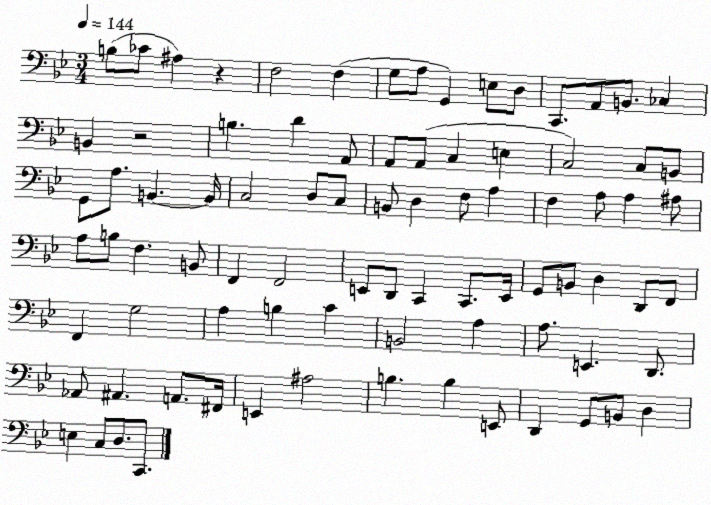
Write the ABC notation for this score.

X:1
T:
M:3/4
L:1/8
Q:1/4=144
K:Bb clef=bass
(=B, _C ^A,2) z2 | F,4 (F,2 | G, A, G,,2) =E, D, | C,,3/2 A,, =B,,3/2 _C,2 |
=B,,2 z4 | =B,3 D2 A,, | A,, (A,, C,2 =E,2 | C,4) C, =B,, |
G,, A,3/2 =B,,3- =B,,/2 | C,4 D, C, | =B,, D,2 F, A,2 | F,2 A, A,2 ^A, |
A, =B, F,3 =B,, | F,,2 F,,4 | =E,, D,, C,,2 C,,3/2 =E,,/2 | G,, =B,, D,2 D,, F,, |
F,,2 G,4 | A,2 =B,2 C2 | =B,,4 A,2 | A,3/2 =E,,3 D,,3/2 |
_A,, ^A,,3 =A,,3/2 ^F,,/2 | =E,,2 ^A,4 | =B,3 =B,2 =E,, | D,,2 G,, =B,, D,2 |
=E,2 C, D,3/2 C,,3/2 |]